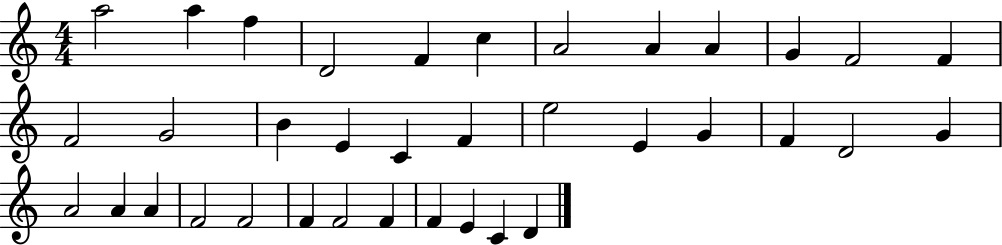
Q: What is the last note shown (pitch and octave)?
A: D4